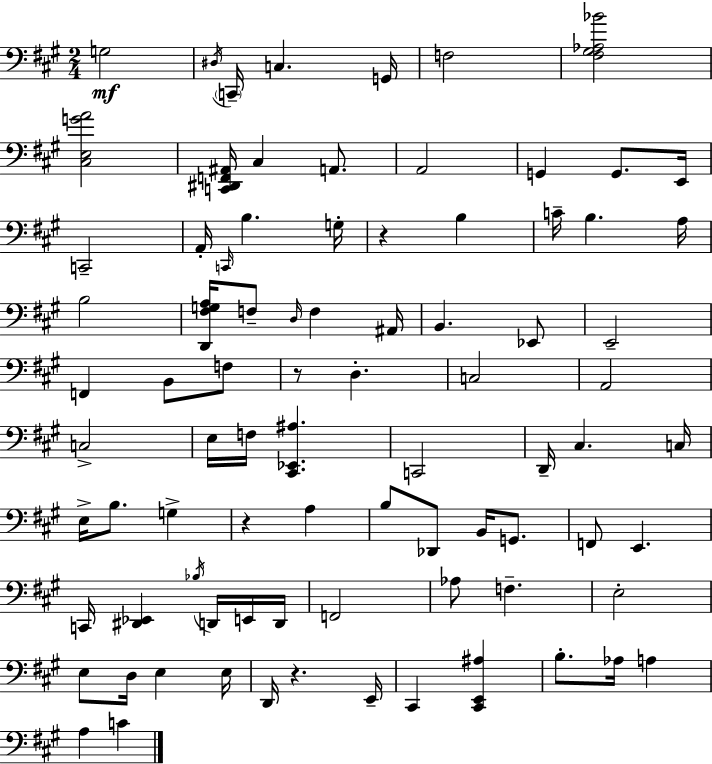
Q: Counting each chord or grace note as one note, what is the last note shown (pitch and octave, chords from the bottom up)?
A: C4